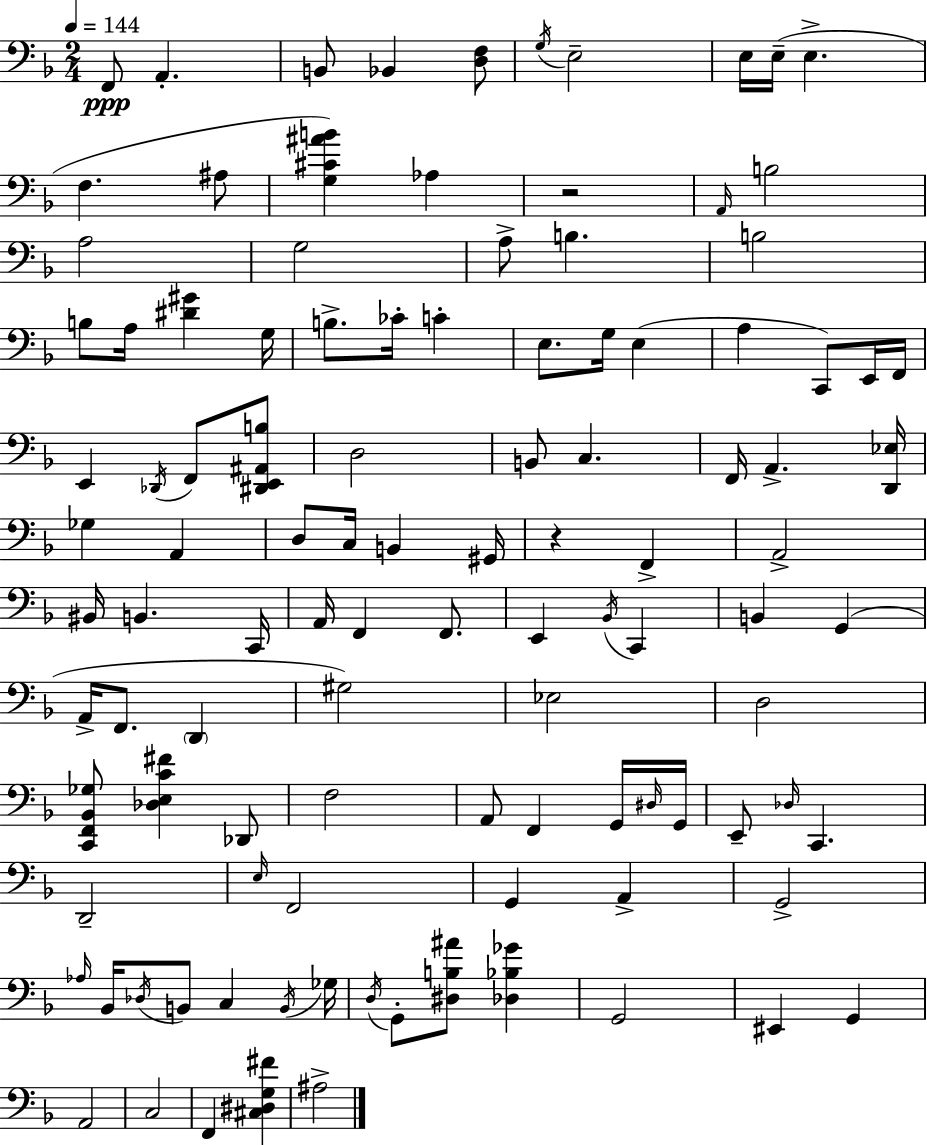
{
  \clef bass
  \numericTimeSignature
  \time 2/4
  \key d \minor
  \tempo 4 = 144
  f,8\ppp a,4.-. | b,8 bes,4 <d f>8 | \acciaccatura { g16 } e2-- | e16 e16--( e4.-> | \break f4. ais8 | <g cis' ais' b'>4) aes4 | r2 | \grace { a,16 } b2 | \break a2 | g2 | a8-> b4. | b2 | \break b8 a16 <dis' gis'>4 g16 | b8.-> ces'16-. c'4-. | e8. g16 e4( | a4 c,8) e,16 f,16 | \break e,4 \acciaccatura { des,16 } f,8 <dis, e, ais, b>8 | d2 | b,8 c4. | f,16 a,4.-> <d, ees>16 | \break ges4 a,4 | d8 c16 b,4 gis,16 | r4 f,4-> | a,2-> | \break bis,16 b,4. c,16 | a,16 f,4 f,8. | e,4 \acciaccatura { bes,16 } c,4 | b,4 g,4( | \break a,16-> f,8. \parenthesize d,4 | gis2) | ees2 | d2 | \break <c, f, bes, ges>8 <des e c' fis'>4 des,8 | f2 | a,8 f,4 g,16 \grace { dis16 } g,16 | e,8-- \grace { des16 } c,4. | \break d,2-- | \grace { e16 } f,2 | g,4 a,4-> | g,2-> | \break \grace { aes16 } bes,16 \acciaccatura { des16 } b,8 c4 \acciaccatura { b,16 } ges16 | \acciaccatura { d16 } g,8-. <dis b ais'>8 <des bes ges'>4 | g,2 | eis,4 g,4 | \break a,2 | c2 | f,4 <cis dis g fis'>4 | ais2-> | \break \bar "|."
}